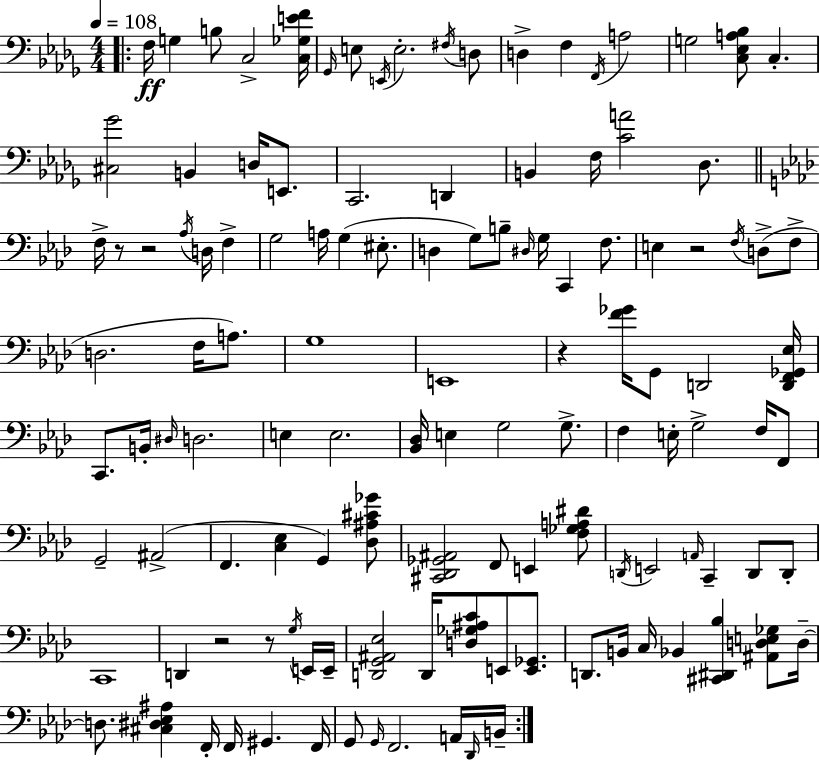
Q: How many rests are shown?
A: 6